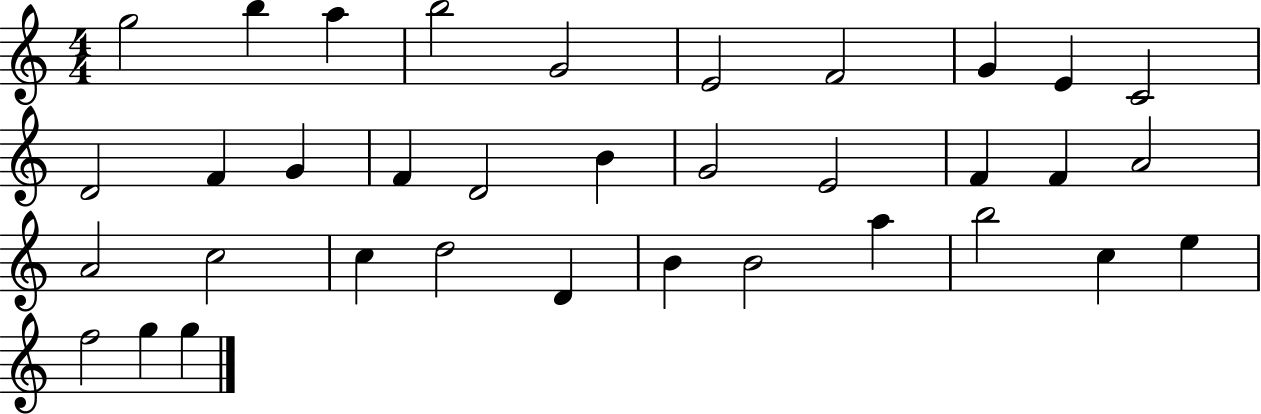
G5/h B5/q A5/q B5/h G4/h E4/h F4/h G4/q E4/q C4/h D4/h F4/q G4/q F4/q D4/h B4/q G4/h E4/h F4/q F4/q A4/h A4/h C5/h C5/q D5/h D4/q B4/q B4/h A5/q B5/h C5/q E5/q F5/h G5/q G5/q